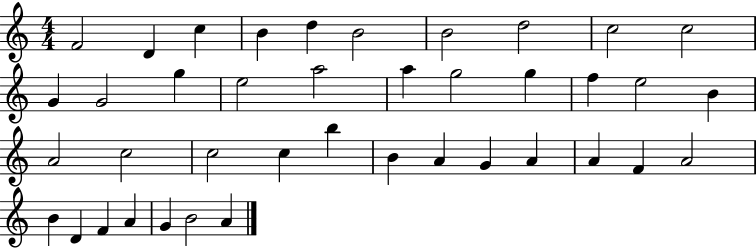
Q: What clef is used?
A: treble